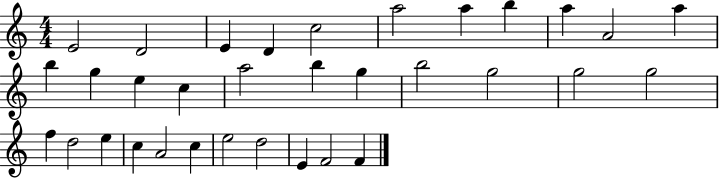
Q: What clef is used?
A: treble